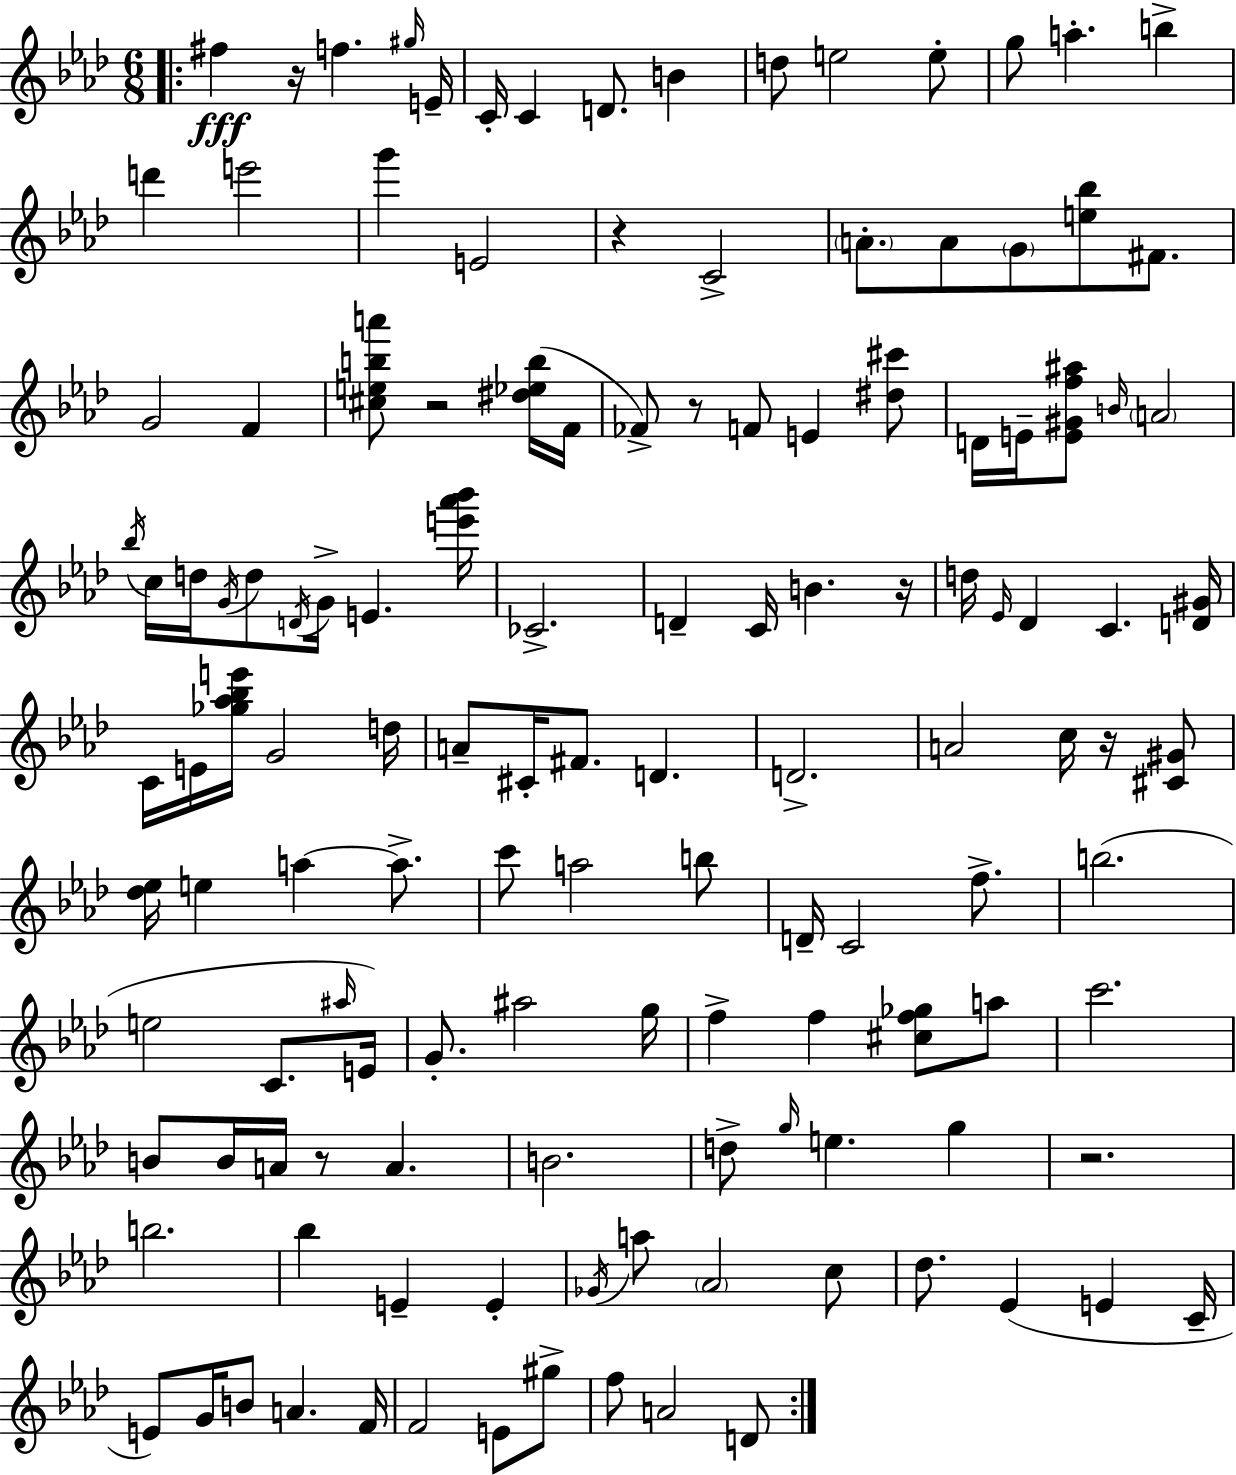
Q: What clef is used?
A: treble